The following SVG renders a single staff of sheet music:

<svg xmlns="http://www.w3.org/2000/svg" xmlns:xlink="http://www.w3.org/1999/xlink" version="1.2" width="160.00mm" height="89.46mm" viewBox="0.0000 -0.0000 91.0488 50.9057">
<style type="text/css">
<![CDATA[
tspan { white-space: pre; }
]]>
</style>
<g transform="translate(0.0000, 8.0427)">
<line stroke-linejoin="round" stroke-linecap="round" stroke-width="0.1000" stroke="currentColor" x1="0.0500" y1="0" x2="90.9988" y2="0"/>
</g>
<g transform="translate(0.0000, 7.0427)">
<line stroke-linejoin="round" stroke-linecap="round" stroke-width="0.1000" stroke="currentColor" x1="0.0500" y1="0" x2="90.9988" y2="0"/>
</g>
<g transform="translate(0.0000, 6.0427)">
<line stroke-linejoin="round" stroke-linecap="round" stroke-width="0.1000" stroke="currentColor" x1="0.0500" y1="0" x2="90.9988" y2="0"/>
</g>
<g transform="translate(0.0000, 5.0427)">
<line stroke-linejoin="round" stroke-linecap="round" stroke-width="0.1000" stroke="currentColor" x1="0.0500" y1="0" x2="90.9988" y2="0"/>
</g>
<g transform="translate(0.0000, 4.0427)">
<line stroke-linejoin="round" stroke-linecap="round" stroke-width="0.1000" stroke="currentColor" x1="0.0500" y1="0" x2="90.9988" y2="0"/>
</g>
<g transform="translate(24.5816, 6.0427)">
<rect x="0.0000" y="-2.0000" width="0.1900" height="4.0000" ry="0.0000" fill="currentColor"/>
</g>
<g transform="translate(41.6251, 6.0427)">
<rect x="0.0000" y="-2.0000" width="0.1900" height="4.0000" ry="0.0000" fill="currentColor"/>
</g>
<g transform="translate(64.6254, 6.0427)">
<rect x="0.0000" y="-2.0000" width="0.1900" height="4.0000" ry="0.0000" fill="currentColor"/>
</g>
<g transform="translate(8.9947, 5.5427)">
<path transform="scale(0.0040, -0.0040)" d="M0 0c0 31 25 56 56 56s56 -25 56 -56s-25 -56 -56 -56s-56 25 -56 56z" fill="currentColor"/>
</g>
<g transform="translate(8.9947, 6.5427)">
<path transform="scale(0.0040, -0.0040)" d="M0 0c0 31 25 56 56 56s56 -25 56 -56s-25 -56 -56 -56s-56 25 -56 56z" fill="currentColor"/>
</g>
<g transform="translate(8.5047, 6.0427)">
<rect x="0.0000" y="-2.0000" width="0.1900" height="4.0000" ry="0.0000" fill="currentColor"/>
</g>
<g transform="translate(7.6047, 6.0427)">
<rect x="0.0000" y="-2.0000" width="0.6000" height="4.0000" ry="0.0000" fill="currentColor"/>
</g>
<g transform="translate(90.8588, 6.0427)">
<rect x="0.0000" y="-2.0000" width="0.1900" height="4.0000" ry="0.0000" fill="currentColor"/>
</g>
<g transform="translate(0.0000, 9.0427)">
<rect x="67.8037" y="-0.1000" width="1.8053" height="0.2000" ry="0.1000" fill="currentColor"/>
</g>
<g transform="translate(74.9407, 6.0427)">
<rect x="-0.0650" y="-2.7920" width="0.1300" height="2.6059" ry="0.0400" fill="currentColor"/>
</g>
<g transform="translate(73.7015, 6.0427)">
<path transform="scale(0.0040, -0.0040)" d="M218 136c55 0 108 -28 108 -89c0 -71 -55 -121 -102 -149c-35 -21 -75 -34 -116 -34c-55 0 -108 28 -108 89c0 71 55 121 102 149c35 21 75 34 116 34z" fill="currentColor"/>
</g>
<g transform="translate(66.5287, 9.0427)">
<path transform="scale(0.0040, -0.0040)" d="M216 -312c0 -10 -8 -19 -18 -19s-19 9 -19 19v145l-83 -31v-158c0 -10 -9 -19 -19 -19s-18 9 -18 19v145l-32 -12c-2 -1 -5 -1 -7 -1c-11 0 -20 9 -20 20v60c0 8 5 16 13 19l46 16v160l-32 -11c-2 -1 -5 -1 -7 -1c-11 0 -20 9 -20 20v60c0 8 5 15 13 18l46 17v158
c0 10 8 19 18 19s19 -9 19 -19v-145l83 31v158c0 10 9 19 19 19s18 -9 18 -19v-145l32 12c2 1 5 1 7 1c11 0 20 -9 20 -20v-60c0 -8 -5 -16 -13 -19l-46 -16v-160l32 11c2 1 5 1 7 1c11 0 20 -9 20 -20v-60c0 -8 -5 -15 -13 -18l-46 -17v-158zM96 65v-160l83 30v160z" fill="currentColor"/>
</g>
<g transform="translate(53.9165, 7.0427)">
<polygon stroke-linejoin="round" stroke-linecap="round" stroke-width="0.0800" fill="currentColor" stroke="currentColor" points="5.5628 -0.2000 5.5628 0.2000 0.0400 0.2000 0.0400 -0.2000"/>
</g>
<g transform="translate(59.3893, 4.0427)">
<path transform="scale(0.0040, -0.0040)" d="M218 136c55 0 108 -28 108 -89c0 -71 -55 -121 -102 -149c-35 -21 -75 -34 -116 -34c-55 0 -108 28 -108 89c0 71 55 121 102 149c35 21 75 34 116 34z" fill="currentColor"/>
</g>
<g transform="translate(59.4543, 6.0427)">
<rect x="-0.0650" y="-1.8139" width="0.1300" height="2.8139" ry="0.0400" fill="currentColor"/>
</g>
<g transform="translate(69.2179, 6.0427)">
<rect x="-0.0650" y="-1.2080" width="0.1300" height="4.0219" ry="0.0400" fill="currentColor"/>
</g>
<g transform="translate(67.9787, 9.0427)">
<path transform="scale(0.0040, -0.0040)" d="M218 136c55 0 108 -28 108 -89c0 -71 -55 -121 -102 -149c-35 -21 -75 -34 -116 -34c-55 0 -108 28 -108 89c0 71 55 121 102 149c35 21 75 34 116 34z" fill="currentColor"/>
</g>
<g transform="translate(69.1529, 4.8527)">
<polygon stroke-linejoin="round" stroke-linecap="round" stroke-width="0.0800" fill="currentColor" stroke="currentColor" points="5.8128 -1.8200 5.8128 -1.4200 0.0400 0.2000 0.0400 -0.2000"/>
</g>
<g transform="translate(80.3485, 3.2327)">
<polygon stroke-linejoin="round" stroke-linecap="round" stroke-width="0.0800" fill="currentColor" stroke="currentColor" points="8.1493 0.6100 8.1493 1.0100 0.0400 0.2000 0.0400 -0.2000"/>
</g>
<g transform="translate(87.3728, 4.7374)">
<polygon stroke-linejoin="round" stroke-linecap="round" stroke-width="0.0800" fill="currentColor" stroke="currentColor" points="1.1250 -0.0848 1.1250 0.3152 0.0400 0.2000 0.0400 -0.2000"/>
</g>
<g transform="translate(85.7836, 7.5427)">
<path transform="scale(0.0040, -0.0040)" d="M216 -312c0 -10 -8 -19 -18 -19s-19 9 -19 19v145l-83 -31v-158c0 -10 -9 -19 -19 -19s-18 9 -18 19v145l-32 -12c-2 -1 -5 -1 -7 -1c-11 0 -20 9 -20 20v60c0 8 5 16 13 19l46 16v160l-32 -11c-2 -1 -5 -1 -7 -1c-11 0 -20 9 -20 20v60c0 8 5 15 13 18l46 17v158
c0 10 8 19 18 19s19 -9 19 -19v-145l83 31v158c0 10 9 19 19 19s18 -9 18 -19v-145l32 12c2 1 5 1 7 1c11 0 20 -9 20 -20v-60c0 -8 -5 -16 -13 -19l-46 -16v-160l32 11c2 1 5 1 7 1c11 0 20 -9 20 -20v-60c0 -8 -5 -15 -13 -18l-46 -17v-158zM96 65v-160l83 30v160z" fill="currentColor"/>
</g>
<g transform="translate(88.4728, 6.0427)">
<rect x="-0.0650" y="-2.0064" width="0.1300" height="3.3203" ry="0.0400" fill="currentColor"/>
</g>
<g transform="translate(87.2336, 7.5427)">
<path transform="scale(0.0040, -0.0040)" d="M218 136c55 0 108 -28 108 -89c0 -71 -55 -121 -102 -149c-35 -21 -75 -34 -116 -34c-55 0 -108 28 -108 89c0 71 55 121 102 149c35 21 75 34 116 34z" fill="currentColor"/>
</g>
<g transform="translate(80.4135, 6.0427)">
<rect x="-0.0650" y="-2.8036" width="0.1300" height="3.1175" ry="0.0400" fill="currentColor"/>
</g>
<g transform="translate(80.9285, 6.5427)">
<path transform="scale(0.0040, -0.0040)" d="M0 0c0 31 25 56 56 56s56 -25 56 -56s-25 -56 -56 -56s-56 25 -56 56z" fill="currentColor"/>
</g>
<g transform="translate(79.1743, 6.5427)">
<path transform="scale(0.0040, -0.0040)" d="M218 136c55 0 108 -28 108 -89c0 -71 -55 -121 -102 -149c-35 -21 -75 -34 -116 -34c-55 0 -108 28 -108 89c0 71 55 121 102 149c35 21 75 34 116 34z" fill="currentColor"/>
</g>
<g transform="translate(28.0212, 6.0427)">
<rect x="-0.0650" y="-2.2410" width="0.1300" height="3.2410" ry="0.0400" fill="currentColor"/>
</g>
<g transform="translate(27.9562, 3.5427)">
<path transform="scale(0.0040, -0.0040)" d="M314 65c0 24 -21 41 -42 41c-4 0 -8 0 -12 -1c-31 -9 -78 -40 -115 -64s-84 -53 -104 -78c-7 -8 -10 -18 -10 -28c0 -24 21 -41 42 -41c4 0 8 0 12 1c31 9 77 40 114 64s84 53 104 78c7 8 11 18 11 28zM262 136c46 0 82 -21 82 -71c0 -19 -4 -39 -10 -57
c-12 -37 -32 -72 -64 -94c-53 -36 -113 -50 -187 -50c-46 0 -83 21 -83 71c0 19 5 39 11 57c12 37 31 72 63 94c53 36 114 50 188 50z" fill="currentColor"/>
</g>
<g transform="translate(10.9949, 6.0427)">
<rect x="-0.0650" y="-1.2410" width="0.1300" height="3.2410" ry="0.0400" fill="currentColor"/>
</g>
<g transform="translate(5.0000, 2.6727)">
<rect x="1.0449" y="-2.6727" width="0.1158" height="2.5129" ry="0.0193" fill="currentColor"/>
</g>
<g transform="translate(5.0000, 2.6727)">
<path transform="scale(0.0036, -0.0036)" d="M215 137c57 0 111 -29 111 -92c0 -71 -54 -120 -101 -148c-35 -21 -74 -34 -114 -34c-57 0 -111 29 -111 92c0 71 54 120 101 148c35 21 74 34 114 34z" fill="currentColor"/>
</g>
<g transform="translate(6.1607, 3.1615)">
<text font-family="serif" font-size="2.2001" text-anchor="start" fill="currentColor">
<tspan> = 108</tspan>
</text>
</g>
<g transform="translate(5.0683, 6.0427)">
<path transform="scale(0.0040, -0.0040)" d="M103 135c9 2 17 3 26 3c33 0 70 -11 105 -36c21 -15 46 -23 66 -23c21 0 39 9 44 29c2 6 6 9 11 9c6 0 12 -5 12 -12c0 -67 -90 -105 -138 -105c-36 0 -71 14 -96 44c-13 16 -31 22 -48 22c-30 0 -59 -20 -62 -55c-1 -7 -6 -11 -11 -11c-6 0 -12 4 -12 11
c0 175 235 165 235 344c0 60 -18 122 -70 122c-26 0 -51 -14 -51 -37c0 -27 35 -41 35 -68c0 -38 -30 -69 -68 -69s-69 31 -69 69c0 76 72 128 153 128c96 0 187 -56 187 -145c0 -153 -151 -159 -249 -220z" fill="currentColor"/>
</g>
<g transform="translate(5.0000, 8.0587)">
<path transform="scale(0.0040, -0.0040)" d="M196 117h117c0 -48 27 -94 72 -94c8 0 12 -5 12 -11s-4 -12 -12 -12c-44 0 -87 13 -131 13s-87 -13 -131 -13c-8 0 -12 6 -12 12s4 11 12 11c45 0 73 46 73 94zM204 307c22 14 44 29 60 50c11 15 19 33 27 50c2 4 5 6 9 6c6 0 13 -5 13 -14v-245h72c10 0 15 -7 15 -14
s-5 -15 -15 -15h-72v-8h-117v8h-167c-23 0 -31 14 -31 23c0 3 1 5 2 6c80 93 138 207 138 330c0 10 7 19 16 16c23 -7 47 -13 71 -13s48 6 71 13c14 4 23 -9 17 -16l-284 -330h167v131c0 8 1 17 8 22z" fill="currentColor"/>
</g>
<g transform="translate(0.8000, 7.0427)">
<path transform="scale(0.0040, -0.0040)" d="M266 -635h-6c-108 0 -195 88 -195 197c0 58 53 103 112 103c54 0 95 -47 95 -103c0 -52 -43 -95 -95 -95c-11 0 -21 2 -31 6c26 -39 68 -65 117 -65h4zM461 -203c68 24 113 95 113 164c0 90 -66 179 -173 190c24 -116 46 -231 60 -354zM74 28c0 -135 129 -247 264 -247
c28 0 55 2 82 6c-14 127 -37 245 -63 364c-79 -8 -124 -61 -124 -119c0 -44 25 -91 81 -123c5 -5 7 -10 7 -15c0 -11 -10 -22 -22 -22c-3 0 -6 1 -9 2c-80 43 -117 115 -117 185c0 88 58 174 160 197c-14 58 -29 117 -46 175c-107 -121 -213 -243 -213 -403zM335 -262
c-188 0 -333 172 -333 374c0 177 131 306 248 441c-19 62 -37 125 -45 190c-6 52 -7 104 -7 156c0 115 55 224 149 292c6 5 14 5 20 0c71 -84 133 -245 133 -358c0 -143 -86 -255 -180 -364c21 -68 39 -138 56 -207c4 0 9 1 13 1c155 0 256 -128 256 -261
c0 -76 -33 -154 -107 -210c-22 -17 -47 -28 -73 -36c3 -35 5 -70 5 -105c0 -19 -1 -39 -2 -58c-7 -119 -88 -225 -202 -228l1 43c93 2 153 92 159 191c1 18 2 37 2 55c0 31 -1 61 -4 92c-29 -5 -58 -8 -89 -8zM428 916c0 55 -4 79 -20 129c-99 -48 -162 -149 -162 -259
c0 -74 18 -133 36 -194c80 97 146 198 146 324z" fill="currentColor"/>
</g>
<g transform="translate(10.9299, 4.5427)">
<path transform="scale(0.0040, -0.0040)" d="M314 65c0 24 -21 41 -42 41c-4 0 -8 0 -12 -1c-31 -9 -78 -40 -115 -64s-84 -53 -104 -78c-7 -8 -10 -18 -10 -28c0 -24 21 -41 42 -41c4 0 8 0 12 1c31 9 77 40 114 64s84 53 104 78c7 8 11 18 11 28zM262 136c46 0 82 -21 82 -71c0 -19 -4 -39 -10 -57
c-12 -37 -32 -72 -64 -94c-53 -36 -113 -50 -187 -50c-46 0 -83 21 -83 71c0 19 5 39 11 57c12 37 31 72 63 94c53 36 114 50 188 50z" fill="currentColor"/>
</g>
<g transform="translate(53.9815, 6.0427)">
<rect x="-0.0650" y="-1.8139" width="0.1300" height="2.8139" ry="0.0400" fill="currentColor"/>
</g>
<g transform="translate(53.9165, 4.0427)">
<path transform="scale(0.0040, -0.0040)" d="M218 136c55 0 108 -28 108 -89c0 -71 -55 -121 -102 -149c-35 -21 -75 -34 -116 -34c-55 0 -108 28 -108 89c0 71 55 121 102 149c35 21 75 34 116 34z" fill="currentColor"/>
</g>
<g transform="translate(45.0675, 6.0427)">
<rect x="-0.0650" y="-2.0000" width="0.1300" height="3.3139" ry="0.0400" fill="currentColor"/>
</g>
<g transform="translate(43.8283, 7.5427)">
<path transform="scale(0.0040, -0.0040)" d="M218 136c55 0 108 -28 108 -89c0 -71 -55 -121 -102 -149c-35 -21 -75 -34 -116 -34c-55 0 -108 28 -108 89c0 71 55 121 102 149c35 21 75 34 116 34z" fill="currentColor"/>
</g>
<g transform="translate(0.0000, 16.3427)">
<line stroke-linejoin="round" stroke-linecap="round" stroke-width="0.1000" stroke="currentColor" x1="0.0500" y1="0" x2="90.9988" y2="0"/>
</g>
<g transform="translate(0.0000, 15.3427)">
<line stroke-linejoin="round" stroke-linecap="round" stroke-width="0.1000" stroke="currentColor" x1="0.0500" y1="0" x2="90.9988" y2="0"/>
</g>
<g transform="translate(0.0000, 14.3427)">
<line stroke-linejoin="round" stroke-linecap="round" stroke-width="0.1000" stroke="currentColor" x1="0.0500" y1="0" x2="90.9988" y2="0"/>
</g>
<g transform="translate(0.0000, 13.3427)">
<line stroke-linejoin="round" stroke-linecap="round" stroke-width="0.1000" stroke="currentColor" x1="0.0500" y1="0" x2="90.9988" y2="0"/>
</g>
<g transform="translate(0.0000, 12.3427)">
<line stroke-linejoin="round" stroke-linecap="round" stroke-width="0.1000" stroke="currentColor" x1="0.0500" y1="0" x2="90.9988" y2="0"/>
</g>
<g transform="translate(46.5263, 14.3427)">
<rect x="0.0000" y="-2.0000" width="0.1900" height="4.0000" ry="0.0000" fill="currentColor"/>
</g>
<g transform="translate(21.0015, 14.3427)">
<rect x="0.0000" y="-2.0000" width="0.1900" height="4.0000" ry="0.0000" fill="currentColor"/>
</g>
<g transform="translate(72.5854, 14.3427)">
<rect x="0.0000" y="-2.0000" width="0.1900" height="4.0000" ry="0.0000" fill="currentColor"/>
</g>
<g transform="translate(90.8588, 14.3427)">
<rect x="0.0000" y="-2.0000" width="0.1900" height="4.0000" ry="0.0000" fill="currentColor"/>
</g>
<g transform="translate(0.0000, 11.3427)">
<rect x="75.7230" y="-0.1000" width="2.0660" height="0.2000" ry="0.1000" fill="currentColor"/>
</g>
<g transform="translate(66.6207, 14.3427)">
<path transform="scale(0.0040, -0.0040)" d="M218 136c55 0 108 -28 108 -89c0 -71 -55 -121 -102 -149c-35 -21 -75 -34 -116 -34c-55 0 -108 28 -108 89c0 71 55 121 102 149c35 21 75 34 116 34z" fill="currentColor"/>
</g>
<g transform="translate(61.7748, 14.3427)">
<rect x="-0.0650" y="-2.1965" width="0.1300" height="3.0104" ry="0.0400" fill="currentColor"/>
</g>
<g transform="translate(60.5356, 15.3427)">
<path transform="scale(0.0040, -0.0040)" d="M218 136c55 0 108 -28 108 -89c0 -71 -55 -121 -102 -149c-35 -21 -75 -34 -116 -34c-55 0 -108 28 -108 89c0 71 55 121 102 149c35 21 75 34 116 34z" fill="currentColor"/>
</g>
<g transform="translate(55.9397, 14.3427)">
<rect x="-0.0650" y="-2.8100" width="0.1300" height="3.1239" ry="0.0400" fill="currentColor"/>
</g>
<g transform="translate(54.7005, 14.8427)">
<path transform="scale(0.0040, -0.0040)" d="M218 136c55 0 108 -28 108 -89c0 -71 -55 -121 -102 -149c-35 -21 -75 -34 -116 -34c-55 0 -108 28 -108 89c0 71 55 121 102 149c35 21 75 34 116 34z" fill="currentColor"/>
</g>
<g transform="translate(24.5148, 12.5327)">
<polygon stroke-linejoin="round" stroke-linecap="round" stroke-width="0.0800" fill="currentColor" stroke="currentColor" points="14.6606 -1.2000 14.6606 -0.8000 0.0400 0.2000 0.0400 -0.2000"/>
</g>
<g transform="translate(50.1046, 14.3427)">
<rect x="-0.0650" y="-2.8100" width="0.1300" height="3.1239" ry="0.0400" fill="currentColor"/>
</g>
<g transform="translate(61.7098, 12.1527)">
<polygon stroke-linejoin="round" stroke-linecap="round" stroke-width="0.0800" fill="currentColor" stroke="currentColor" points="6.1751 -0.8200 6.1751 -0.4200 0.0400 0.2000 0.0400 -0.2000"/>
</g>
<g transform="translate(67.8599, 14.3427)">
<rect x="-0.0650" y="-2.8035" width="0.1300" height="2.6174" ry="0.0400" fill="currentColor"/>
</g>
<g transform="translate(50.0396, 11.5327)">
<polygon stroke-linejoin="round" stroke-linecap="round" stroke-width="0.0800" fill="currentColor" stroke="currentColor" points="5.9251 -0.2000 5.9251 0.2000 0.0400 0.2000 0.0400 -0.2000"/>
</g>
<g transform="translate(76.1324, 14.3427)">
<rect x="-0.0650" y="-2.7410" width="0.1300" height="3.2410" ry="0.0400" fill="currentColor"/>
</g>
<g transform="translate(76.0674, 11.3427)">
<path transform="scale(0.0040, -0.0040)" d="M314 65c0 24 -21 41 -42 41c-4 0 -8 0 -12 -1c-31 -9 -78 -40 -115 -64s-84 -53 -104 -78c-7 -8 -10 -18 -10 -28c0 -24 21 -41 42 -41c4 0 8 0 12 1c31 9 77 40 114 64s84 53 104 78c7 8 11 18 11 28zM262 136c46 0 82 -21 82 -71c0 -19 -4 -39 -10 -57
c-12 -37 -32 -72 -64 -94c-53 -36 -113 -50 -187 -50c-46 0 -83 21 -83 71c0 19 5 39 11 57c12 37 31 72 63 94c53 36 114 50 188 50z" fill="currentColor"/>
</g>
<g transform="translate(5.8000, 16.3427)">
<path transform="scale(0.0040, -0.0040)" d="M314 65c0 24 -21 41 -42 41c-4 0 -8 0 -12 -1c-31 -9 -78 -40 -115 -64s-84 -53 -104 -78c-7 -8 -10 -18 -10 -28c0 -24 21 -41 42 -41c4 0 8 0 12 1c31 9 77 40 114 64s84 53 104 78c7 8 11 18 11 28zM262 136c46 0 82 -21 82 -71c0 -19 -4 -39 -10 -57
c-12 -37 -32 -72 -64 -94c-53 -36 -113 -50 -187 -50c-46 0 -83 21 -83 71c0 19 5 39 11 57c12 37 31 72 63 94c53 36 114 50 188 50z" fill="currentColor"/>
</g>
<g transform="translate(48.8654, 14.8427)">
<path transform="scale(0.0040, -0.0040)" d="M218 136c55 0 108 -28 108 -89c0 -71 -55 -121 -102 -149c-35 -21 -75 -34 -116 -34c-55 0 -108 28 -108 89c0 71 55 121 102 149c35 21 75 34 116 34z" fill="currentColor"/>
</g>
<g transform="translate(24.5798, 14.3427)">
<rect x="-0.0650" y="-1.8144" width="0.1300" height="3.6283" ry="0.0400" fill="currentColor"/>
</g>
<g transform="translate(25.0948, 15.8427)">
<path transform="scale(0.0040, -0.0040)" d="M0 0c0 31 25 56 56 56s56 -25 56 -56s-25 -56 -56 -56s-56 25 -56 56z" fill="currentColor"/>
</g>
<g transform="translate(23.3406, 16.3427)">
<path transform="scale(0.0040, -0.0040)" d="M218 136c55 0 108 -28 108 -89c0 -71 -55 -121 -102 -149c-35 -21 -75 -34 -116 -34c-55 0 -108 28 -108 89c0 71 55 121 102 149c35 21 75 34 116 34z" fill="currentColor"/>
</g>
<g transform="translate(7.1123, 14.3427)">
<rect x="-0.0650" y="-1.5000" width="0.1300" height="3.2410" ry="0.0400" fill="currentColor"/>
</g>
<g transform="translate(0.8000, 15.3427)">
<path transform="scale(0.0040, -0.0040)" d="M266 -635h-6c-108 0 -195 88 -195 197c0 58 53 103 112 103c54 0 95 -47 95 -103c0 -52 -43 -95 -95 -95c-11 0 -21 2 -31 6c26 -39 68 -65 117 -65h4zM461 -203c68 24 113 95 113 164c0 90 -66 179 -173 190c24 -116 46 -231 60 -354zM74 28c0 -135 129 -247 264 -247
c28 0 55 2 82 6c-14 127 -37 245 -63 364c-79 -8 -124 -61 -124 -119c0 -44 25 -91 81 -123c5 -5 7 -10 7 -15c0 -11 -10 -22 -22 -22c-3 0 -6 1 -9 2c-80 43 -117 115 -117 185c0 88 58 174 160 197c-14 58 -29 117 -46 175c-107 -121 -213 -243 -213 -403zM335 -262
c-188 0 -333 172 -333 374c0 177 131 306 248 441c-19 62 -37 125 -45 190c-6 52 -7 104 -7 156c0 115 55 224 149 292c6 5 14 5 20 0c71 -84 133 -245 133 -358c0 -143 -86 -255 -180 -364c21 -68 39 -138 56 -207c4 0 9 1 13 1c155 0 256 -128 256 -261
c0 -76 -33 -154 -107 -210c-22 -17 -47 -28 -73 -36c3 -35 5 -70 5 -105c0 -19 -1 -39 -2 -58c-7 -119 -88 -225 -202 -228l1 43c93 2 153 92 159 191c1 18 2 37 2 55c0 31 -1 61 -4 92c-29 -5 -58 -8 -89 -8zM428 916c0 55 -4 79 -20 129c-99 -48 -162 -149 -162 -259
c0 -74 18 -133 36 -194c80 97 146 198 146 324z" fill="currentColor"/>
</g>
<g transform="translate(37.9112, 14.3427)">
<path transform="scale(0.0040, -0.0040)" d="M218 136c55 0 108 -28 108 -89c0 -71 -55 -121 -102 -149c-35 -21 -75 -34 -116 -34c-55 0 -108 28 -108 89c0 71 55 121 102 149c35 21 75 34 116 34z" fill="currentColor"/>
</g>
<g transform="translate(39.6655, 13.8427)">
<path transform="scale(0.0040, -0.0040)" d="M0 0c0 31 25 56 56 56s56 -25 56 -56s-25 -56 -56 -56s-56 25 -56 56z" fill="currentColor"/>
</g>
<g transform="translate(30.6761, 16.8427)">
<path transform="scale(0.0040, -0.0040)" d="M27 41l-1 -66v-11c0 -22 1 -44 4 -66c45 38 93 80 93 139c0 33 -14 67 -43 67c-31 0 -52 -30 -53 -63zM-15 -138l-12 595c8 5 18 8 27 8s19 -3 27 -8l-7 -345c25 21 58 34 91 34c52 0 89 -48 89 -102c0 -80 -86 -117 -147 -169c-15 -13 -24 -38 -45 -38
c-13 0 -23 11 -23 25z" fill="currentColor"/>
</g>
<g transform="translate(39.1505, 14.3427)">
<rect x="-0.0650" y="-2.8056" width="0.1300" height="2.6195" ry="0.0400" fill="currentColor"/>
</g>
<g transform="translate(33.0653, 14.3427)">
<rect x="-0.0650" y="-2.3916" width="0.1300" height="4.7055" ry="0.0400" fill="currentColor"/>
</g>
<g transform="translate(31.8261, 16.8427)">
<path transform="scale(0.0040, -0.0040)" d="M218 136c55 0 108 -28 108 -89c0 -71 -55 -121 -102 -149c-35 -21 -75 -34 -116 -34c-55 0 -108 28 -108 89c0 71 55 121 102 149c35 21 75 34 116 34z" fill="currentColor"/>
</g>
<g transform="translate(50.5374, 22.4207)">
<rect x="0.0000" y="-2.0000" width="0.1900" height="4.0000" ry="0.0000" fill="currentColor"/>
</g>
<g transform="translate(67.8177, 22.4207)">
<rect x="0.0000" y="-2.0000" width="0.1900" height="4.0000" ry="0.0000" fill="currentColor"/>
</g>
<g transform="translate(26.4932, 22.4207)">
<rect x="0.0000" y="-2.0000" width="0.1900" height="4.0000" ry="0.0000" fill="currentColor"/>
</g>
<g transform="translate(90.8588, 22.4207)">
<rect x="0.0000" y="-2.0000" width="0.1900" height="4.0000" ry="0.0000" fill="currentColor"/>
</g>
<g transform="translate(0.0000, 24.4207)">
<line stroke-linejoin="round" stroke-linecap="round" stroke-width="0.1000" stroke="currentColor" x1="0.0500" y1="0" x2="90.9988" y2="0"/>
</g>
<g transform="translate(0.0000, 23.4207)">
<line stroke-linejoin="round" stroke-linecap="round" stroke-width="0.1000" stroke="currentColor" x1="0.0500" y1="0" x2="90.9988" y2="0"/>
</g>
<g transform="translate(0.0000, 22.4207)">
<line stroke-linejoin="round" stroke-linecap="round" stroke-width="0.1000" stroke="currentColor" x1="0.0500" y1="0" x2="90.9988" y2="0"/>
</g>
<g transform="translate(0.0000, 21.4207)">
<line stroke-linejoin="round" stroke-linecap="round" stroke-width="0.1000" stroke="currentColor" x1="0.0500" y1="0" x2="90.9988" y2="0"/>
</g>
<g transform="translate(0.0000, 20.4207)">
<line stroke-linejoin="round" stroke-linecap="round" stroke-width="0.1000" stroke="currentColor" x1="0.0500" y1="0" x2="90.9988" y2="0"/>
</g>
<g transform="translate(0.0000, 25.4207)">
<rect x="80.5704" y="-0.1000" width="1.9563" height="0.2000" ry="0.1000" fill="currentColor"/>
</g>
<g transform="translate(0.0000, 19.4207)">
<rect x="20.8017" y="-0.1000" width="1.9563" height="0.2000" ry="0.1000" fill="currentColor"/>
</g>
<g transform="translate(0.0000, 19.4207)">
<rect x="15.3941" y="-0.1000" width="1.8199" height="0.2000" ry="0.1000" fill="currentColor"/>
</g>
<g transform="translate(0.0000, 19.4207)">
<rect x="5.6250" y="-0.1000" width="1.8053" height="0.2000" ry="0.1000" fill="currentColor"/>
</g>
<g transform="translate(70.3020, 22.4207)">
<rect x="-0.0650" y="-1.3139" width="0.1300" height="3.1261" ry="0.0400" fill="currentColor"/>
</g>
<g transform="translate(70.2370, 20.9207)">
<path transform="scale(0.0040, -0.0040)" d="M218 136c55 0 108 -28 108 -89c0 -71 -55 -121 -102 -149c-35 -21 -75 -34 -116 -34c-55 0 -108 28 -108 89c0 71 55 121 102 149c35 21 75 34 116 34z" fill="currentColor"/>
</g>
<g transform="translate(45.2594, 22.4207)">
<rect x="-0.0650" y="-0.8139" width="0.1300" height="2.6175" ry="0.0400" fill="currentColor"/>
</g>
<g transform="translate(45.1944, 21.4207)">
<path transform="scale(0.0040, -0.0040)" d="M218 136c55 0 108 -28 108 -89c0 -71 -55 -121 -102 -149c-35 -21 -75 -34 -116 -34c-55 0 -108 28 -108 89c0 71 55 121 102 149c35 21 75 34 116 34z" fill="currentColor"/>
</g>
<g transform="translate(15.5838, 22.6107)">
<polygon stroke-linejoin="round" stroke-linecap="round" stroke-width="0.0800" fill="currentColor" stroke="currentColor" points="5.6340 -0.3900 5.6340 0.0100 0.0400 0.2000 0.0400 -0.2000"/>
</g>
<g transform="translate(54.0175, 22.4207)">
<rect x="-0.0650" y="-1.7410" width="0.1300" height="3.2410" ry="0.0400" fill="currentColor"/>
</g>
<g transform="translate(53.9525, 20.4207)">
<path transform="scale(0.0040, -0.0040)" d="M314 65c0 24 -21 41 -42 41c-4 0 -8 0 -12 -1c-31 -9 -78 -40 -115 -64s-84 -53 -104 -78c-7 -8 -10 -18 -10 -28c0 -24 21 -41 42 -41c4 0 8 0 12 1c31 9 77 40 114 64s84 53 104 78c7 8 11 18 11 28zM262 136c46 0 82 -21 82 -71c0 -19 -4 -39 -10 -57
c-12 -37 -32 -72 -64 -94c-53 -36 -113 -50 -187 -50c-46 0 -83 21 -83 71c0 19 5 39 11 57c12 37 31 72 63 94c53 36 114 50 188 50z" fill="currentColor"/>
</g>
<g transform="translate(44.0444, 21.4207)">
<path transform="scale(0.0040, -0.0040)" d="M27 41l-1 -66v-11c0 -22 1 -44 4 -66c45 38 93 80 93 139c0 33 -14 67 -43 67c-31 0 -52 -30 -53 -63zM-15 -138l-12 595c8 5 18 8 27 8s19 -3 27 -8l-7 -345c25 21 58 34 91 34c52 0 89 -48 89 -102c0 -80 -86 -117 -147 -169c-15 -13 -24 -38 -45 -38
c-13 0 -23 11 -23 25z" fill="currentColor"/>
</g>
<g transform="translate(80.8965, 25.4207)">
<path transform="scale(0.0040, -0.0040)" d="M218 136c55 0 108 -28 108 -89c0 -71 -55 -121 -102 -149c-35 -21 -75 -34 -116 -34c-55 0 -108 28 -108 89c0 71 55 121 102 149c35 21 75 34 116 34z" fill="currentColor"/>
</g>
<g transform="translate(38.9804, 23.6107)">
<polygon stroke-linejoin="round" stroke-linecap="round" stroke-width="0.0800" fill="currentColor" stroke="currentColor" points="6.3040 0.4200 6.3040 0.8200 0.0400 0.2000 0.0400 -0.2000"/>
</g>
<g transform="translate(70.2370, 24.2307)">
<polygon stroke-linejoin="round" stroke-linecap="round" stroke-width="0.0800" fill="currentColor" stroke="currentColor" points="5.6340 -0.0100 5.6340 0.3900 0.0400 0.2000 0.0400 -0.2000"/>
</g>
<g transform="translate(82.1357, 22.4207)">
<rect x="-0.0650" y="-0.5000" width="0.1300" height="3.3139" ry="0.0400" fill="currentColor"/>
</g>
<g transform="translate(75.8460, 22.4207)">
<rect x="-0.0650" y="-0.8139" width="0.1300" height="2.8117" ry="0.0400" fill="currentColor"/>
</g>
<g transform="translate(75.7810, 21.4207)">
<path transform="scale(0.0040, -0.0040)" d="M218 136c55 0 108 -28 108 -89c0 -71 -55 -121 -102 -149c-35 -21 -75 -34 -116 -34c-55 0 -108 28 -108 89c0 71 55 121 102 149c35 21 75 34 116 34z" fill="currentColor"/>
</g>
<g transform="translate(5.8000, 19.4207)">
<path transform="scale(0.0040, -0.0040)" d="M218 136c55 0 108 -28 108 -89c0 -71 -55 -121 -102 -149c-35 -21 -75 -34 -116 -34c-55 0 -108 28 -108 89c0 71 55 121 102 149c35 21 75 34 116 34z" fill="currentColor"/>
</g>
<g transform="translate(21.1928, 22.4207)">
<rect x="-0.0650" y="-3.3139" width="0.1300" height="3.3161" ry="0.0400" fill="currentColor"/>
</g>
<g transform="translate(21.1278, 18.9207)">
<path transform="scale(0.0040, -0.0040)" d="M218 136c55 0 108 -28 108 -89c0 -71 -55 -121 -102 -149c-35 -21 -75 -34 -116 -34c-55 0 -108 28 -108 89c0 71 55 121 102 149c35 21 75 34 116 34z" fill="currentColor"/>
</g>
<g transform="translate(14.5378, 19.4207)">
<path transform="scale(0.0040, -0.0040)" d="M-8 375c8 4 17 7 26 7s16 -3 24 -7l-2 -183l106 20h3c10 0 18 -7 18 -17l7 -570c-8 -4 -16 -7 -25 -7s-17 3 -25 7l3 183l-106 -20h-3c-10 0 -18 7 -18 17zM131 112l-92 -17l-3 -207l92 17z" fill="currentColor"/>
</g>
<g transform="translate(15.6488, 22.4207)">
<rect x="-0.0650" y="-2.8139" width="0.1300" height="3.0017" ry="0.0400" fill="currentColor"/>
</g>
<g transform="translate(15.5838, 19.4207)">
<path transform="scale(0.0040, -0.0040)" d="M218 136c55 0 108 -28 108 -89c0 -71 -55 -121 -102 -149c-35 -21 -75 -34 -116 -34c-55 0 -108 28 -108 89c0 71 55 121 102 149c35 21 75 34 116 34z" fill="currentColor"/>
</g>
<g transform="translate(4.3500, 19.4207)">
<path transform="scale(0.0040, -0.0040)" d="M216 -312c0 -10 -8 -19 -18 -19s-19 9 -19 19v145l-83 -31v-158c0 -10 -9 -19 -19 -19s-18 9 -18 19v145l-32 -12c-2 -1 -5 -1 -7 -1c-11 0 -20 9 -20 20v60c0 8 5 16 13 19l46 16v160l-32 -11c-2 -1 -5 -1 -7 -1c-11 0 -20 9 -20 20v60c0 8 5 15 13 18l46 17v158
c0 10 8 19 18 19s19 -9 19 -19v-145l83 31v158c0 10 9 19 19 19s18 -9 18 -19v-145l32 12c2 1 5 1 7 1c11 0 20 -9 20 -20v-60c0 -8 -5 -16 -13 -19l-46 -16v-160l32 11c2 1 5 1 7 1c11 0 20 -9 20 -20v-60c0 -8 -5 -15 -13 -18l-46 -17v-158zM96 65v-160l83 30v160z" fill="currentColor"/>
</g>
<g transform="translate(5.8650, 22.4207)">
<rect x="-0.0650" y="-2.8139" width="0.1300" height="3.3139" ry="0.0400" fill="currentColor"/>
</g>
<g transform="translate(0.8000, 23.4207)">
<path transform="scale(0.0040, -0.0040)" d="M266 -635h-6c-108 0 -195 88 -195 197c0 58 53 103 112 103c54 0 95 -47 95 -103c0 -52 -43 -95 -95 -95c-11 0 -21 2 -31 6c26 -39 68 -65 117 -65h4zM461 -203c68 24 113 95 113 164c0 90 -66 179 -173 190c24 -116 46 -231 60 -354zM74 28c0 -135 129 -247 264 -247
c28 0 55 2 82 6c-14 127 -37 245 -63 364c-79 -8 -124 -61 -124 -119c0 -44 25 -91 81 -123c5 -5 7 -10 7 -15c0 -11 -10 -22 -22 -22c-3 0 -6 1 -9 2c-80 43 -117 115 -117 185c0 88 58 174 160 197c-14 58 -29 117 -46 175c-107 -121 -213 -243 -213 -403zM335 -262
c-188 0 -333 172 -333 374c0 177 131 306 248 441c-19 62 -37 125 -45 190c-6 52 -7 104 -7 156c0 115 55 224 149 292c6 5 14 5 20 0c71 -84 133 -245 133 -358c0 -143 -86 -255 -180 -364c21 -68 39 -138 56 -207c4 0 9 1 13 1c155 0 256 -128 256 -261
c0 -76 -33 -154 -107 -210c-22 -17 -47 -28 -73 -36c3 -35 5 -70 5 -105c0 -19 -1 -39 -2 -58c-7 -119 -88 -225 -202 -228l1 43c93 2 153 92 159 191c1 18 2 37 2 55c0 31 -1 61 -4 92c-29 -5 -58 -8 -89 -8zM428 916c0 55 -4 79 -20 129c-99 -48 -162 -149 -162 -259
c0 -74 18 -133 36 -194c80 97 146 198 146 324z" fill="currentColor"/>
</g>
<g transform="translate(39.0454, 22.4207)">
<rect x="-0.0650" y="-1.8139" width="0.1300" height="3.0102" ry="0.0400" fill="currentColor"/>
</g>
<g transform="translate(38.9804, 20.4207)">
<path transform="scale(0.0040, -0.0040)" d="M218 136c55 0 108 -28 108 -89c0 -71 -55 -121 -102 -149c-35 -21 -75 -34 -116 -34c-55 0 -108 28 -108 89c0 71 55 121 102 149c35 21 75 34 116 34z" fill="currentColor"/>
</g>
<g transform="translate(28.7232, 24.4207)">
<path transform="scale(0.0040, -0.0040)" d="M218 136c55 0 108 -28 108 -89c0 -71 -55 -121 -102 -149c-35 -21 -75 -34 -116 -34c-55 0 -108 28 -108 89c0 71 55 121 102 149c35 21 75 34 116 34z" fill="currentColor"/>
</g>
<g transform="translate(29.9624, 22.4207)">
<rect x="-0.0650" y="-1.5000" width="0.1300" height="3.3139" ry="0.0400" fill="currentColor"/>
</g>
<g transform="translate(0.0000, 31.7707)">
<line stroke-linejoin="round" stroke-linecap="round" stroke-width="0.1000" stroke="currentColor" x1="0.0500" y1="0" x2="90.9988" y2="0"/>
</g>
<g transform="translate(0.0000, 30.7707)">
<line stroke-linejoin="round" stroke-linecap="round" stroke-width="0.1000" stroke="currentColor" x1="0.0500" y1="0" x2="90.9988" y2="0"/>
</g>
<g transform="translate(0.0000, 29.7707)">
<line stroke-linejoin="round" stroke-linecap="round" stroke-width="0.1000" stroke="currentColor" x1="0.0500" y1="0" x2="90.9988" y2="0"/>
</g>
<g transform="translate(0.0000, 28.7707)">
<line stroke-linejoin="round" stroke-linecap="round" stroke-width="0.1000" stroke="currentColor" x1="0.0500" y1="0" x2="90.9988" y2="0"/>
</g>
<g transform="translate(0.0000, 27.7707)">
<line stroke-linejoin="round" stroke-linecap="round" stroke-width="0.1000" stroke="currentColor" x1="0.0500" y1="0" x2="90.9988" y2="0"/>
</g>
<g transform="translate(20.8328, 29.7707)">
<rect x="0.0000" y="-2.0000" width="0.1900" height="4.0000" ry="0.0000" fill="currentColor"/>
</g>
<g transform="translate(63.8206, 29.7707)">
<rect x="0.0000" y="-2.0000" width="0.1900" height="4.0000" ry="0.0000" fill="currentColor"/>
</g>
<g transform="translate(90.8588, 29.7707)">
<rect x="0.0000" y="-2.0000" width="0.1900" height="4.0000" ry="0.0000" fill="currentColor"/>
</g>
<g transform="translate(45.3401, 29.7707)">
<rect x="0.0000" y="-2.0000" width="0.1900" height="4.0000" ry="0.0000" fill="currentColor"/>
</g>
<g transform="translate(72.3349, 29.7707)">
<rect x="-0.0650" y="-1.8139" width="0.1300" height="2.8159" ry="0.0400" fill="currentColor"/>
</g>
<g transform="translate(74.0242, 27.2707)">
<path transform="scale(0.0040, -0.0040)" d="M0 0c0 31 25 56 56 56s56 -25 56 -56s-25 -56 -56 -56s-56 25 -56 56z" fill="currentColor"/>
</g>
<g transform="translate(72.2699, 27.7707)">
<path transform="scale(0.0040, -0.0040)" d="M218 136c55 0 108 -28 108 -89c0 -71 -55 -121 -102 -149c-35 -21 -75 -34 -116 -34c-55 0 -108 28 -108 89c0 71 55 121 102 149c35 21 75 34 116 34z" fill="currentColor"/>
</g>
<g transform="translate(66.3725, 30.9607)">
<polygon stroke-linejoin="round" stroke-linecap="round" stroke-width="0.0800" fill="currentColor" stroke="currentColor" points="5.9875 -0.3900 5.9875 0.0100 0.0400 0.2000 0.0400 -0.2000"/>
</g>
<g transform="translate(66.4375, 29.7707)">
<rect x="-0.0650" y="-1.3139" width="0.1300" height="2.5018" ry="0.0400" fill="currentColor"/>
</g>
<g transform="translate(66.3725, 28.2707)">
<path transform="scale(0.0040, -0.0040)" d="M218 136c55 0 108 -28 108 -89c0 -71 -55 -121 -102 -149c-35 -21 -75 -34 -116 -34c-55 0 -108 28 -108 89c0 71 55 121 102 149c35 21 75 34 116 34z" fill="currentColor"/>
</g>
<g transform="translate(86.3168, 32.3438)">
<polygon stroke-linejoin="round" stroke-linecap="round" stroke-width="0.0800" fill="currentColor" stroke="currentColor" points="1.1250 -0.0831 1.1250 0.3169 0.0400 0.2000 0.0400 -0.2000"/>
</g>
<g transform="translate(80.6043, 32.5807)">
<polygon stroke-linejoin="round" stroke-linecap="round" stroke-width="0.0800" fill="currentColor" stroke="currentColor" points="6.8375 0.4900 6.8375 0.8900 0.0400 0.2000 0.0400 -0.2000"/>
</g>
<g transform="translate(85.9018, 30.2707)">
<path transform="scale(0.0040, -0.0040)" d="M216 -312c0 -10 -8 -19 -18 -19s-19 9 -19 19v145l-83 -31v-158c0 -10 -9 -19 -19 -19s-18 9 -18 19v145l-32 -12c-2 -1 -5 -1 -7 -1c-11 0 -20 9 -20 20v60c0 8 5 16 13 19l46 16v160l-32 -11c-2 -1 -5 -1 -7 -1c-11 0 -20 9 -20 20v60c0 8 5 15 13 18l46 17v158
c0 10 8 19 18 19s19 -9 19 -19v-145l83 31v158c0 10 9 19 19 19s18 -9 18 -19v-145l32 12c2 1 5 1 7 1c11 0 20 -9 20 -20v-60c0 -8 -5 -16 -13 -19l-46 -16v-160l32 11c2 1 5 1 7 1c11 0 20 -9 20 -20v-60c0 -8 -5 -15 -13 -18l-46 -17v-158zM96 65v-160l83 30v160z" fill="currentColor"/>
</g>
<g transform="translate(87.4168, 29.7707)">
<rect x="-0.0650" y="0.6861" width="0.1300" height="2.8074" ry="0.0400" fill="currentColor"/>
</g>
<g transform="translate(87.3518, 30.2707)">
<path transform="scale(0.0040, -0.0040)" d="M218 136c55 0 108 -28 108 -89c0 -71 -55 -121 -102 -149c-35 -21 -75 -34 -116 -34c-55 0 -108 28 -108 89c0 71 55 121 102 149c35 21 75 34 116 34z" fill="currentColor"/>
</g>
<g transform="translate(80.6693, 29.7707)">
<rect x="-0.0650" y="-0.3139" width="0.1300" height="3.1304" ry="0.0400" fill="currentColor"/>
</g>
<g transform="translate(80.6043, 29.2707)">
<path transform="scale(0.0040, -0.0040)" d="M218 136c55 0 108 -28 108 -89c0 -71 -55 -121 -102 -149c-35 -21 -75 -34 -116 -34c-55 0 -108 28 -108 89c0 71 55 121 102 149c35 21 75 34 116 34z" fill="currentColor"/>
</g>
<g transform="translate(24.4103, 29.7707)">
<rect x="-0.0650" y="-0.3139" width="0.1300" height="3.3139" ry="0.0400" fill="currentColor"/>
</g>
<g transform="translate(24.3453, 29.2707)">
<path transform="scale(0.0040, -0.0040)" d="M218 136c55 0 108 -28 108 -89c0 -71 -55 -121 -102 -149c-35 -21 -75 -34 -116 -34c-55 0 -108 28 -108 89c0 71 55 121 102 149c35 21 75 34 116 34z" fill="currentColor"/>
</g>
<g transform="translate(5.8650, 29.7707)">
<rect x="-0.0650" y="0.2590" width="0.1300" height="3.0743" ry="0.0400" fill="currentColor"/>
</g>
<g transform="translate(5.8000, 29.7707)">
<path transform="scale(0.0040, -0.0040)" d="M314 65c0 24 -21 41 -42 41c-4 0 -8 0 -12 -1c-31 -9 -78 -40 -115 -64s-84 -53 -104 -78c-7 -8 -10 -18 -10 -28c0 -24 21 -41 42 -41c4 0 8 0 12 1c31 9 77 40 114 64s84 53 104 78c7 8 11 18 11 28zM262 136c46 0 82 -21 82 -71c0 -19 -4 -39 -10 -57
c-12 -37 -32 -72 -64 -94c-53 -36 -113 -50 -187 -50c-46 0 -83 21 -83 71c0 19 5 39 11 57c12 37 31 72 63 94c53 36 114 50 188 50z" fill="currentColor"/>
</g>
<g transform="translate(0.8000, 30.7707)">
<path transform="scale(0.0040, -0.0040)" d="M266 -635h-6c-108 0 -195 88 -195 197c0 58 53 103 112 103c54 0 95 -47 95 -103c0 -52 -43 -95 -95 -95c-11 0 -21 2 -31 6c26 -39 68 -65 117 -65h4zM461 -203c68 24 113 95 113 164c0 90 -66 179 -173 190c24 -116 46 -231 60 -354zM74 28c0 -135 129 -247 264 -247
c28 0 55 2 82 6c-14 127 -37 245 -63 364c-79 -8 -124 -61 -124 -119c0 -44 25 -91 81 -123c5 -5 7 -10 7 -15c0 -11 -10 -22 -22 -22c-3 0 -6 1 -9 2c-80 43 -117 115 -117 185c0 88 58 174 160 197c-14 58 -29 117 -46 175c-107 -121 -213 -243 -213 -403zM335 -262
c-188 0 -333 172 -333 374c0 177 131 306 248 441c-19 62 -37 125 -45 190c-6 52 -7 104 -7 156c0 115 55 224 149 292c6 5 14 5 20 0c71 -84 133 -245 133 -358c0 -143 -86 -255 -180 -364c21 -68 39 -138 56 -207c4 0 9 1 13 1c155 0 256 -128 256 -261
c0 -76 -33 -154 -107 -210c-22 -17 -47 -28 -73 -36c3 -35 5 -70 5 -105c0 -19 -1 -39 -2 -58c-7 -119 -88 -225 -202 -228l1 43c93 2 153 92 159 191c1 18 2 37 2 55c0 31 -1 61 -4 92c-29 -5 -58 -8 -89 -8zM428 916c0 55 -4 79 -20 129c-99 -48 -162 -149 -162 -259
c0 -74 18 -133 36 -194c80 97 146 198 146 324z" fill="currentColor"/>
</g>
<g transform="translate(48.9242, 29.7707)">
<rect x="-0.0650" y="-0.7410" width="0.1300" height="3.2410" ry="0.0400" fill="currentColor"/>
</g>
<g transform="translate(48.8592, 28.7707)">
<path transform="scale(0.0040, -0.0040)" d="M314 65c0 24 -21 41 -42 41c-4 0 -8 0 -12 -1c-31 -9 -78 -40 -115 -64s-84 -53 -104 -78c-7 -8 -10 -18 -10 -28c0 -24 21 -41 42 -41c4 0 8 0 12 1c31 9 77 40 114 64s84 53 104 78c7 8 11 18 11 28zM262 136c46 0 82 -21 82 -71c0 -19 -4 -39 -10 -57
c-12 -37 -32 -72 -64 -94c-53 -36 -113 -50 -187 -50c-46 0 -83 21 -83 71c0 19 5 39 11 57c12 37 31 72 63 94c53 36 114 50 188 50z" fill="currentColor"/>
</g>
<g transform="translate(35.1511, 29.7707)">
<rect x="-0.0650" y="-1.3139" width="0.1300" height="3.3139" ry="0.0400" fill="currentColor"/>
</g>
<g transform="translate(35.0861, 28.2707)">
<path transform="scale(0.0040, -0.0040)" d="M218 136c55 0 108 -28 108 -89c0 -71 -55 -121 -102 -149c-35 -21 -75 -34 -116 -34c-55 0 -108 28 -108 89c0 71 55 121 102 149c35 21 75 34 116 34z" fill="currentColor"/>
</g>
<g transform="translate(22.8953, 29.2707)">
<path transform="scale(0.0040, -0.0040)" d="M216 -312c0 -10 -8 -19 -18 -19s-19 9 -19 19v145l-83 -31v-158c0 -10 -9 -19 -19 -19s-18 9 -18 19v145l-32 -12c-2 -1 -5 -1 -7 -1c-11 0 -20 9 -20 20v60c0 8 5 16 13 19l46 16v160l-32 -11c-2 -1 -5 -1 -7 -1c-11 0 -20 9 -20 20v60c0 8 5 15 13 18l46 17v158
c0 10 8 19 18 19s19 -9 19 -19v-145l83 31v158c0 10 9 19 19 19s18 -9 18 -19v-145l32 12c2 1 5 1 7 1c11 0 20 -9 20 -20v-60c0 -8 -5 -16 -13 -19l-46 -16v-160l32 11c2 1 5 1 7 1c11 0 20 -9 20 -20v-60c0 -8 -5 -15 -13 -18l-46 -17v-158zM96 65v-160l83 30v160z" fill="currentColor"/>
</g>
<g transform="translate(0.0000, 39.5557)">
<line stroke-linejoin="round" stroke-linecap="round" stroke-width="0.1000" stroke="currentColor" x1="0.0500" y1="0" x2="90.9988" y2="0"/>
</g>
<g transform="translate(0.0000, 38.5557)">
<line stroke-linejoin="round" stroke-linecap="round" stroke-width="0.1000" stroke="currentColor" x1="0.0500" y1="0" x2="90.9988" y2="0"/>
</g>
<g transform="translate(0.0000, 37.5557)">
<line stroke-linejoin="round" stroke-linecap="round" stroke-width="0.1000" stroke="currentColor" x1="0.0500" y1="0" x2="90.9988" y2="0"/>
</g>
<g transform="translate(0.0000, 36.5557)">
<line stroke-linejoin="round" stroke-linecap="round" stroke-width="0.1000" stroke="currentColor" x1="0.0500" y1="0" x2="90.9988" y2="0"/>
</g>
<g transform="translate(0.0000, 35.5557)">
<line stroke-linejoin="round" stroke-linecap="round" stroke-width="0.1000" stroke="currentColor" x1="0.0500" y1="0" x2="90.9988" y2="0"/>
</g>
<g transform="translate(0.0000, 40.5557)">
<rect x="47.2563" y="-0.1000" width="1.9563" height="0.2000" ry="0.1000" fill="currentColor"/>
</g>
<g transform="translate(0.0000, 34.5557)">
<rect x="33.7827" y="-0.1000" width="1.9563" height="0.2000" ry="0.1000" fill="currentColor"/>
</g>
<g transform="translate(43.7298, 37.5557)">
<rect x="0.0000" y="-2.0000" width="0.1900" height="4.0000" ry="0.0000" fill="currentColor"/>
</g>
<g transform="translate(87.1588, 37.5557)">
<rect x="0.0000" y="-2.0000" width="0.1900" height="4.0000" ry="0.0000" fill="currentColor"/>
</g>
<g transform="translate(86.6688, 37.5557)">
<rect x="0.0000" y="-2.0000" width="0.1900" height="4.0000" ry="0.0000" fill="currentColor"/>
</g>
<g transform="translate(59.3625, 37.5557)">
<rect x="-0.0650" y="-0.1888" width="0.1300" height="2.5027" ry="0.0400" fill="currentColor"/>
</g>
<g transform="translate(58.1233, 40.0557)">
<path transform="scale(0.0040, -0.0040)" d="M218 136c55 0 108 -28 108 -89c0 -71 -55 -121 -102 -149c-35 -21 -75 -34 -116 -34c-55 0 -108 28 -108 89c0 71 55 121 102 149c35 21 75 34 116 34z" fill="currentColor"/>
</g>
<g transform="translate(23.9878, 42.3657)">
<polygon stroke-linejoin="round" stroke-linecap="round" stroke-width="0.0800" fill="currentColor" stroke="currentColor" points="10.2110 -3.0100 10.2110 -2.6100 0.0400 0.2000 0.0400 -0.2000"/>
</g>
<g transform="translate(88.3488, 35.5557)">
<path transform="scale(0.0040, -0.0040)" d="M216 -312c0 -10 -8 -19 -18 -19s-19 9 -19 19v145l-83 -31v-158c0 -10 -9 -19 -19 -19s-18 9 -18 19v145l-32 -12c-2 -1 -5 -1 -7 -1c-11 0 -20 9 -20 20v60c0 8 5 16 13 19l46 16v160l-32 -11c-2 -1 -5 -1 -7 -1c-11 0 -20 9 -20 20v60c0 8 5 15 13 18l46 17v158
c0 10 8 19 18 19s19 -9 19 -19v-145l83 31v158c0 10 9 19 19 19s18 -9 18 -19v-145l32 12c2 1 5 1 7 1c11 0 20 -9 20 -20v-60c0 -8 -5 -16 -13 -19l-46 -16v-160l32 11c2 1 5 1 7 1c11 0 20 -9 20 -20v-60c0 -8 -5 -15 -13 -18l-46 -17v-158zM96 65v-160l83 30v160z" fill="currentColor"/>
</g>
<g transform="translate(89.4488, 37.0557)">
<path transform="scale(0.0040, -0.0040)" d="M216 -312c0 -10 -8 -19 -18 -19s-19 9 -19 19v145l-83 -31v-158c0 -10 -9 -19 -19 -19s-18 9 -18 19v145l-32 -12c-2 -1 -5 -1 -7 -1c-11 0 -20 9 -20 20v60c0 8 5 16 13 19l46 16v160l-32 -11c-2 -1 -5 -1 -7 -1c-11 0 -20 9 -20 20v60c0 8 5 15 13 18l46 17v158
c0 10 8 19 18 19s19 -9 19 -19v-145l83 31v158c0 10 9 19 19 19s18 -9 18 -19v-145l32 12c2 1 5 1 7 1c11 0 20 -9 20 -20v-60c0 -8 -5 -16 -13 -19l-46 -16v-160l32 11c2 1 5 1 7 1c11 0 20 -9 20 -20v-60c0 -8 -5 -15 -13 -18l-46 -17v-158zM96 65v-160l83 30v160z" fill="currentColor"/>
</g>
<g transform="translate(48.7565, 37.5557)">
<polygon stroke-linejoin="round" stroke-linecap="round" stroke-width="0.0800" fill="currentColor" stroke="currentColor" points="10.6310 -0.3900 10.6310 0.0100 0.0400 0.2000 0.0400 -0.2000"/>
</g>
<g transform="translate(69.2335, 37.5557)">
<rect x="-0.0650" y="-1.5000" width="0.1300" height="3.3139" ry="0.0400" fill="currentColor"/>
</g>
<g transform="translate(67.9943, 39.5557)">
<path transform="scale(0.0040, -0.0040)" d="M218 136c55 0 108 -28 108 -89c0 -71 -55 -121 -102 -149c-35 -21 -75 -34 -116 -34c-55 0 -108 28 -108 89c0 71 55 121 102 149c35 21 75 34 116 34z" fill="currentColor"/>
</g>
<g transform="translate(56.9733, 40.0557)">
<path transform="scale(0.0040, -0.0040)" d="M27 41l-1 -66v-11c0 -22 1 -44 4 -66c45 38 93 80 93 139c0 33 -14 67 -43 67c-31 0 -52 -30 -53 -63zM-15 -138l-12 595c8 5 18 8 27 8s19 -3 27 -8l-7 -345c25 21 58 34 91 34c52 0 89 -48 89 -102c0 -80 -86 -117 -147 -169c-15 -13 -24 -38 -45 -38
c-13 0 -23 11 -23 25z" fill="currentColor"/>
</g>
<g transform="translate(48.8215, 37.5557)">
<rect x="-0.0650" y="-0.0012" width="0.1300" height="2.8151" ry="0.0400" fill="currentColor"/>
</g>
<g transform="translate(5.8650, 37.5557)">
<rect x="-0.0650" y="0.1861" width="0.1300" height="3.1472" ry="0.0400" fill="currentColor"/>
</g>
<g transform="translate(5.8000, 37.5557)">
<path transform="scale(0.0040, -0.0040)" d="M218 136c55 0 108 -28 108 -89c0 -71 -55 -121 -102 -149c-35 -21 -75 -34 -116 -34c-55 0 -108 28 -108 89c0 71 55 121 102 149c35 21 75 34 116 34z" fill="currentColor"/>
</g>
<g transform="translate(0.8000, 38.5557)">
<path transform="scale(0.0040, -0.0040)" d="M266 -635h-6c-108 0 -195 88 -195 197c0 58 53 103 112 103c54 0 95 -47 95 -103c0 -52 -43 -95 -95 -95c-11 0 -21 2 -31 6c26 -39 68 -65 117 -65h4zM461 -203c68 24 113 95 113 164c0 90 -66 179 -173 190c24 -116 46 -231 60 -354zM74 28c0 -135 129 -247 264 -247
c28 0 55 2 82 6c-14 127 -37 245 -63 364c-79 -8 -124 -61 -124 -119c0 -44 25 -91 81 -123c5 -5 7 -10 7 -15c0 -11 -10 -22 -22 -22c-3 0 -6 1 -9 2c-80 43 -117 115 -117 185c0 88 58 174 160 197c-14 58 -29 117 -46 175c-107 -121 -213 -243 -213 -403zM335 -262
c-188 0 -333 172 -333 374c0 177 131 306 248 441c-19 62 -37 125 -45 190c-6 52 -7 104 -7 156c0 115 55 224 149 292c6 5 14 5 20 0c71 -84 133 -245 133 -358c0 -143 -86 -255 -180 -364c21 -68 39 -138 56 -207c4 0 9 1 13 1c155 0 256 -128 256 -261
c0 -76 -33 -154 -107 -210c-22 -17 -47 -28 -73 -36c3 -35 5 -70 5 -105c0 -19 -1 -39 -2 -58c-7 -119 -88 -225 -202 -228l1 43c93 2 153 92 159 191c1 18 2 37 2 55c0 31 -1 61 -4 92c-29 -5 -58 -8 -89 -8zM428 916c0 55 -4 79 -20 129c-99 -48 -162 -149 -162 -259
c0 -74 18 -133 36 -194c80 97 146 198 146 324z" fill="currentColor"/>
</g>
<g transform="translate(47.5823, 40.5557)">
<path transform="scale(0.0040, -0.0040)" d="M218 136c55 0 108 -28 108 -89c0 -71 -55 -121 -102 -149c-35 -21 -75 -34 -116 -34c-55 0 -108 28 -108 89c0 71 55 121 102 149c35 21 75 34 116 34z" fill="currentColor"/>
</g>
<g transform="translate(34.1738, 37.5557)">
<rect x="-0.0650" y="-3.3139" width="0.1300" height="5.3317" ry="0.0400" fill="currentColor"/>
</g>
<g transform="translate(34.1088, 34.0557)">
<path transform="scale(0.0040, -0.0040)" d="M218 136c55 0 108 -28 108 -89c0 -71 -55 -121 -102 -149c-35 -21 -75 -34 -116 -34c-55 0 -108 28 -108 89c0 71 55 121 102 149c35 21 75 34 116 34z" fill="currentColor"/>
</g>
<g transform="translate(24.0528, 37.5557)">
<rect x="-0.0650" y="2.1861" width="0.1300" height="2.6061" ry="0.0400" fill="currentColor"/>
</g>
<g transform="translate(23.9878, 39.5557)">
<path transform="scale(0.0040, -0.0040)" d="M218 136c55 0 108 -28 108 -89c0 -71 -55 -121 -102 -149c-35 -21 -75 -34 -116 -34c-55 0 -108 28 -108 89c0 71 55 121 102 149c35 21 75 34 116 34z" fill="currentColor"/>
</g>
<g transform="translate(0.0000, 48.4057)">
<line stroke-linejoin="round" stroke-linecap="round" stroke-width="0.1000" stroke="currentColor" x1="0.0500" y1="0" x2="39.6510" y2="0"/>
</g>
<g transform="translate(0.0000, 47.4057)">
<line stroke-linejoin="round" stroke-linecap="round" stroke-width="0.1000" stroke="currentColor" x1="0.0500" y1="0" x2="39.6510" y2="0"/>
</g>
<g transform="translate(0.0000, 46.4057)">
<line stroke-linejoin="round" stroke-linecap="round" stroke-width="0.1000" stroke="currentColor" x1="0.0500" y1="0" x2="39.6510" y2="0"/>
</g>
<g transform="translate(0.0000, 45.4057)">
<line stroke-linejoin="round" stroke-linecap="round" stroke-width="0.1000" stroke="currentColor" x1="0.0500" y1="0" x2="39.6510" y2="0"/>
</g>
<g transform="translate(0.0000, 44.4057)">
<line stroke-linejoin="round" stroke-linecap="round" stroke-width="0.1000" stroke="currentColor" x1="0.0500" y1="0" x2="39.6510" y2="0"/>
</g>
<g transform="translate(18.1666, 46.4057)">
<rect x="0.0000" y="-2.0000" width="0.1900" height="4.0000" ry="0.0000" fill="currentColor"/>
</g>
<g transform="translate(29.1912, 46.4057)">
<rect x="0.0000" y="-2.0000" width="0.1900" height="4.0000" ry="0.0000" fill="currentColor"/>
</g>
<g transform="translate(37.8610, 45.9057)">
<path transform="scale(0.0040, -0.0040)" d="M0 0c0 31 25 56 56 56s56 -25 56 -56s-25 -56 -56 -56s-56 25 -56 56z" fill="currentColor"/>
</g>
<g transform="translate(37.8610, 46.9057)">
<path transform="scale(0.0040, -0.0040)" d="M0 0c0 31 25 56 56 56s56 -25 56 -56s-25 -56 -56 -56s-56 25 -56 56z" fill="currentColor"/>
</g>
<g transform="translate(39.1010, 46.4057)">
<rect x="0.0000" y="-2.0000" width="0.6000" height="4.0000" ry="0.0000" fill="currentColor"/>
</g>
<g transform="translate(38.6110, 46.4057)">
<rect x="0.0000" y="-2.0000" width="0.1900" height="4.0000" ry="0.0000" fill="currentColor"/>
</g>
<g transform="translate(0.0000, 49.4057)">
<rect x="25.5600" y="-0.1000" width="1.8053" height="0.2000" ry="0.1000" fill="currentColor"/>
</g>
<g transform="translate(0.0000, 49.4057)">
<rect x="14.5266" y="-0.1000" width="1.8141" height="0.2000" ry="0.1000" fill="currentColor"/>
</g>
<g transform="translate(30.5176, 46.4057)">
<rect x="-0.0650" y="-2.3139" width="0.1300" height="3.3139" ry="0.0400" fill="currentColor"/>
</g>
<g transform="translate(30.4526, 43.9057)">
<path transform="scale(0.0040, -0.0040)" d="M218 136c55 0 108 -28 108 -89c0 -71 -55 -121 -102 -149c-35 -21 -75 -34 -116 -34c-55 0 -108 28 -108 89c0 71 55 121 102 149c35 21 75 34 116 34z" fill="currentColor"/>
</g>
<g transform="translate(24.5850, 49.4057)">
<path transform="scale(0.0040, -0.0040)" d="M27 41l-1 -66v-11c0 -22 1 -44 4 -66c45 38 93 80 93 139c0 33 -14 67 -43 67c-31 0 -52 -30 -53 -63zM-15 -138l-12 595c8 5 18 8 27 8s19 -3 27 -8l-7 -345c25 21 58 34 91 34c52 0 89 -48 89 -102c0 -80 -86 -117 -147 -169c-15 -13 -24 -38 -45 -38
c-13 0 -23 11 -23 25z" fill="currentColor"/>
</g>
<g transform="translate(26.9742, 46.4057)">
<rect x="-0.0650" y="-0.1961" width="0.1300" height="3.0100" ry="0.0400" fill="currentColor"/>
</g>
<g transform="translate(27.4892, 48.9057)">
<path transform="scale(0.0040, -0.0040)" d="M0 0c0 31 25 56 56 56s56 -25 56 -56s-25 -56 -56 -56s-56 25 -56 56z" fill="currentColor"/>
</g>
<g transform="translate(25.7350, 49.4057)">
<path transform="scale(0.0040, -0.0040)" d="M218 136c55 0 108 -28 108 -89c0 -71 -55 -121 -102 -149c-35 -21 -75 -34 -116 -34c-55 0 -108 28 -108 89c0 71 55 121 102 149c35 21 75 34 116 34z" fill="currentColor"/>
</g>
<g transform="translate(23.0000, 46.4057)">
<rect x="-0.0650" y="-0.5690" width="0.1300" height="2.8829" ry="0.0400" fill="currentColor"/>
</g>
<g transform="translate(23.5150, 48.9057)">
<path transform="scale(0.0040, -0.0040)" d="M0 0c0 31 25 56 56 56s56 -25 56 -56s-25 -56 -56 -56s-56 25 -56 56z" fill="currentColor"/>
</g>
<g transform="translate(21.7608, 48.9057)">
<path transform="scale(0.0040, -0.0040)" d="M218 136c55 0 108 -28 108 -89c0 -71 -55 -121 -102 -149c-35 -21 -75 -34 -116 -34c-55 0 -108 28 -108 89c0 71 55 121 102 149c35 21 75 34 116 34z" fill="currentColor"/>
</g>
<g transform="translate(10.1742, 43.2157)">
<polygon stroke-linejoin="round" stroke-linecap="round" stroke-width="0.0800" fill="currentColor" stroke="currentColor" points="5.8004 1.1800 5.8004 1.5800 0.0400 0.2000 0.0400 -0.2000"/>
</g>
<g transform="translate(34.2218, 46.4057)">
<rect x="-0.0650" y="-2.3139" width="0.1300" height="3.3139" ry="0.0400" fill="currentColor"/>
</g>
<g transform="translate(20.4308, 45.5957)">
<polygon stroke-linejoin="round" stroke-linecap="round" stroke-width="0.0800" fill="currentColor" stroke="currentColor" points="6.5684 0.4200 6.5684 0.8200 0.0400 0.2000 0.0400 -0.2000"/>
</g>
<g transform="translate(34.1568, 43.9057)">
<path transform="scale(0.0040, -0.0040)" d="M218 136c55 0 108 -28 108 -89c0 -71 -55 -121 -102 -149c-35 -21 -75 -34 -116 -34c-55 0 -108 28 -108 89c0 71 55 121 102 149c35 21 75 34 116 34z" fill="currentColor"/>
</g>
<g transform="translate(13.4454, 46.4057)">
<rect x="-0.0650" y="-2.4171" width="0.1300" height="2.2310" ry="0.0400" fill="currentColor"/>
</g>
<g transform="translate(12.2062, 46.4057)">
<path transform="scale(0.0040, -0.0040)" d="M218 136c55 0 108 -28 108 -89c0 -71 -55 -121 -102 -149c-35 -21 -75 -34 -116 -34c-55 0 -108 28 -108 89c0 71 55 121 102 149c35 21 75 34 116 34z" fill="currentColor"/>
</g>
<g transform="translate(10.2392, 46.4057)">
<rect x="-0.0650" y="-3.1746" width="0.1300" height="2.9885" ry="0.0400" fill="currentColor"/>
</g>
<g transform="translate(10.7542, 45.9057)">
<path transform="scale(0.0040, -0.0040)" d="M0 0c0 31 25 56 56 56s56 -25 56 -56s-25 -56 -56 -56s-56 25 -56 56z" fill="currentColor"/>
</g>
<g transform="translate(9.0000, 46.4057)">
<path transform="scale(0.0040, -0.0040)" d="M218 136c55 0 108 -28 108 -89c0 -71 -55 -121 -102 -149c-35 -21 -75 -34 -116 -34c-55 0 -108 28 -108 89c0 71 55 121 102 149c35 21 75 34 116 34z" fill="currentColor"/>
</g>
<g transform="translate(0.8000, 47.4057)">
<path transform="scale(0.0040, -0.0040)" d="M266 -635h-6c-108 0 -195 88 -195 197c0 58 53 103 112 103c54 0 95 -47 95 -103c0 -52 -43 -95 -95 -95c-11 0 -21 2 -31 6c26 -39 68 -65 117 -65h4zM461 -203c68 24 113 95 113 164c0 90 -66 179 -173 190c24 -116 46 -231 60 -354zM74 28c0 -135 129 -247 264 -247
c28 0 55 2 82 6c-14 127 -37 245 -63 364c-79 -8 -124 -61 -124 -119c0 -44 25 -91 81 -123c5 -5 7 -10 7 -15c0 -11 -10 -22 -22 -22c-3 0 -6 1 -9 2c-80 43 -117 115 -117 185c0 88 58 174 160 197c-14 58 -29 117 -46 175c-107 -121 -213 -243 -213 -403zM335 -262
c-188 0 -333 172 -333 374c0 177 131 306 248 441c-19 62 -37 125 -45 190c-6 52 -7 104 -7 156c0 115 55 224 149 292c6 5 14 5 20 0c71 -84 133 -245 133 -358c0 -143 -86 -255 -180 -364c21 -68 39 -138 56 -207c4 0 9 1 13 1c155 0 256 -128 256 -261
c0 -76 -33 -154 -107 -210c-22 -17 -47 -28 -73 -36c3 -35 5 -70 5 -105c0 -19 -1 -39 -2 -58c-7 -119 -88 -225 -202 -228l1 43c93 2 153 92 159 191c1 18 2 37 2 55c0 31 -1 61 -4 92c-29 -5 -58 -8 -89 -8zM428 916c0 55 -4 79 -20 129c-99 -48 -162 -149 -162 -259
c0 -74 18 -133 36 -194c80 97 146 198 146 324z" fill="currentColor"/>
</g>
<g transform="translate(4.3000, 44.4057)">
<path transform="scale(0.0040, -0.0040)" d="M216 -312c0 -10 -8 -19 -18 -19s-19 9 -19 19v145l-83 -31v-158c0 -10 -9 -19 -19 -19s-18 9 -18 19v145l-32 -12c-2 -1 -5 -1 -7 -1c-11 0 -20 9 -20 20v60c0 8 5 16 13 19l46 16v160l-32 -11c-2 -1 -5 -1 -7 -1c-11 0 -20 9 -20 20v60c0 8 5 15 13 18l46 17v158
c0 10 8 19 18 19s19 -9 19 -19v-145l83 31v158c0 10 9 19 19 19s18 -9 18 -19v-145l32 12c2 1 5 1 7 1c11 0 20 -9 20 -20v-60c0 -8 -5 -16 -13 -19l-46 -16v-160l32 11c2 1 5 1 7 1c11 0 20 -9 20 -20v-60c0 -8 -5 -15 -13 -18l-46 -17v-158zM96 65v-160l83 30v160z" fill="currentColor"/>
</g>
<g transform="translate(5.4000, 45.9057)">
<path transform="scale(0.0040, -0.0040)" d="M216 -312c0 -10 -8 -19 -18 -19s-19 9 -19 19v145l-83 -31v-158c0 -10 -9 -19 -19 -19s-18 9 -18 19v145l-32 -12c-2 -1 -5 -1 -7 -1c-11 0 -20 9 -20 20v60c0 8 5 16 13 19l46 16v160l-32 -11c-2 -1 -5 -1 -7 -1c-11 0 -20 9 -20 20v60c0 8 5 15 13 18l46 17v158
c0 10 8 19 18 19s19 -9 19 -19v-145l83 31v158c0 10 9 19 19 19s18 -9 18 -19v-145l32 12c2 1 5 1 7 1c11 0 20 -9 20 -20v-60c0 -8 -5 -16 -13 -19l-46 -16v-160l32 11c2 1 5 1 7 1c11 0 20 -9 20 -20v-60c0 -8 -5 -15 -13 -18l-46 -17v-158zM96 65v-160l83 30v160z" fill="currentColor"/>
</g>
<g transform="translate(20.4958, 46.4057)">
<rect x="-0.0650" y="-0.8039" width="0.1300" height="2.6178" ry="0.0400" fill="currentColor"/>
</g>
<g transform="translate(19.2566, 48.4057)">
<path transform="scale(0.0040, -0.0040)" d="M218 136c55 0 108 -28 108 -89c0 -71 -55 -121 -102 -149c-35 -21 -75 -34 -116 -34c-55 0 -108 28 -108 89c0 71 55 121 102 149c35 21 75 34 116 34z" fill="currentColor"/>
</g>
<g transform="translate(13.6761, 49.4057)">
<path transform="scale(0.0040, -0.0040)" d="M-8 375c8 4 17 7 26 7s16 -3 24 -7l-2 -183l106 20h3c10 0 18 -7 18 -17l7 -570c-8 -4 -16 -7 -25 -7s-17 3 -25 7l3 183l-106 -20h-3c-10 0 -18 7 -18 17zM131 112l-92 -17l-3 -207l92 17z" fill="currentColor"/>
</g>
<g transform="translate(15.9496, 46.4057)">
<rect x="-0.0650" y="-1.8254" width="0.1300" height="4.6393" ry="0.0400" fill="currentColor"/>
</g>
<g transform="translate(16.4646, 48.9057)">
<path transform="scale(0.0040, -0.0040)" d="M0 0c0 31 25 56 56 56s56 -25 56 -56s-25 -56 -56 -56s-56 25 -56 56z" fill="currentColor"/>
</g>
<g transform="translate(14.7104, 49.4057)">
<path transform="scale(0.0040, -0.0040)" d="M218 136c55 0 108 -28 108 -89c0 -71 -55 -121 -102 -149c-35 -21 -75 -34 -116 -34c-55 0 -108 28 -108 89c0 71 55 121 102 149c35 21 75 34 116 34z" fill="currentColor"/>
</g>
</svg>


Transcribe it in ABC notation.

X:1
T:
M:2/4
L:1/8
Q:1/4=108
K:C
|: e4 | g4 | F2 f f | ^C B A3/2 ^F/2 |
E4 | E3/2 _D B3/2 | A A G B | a4 |
^a2 =a b | E2 f _d | f4 | e d C2 |
B4 | ^c2 e2 | d4 | e f3/2 c ^A/2 |
B2 E b | C _D E2 ||
K:D
B3/2 B =C3/2 | E D3/2 _C3/2 | g2 g2 :|